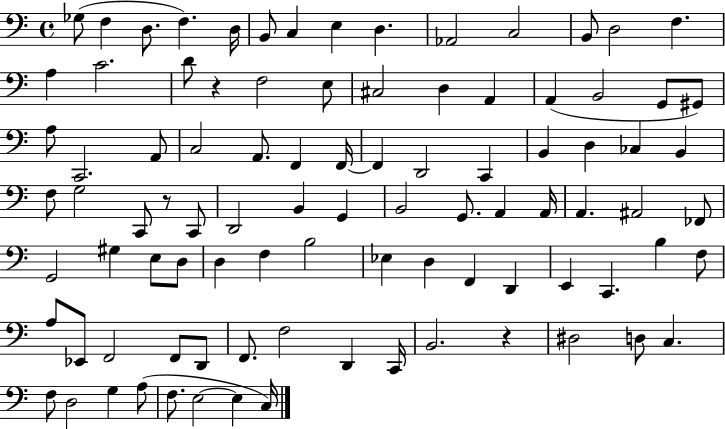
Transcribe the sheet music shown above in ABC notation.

X:1
T:
M:C
L:1/8
K:C clef=bass
(_G, F,2 D,3/2 F,3) D,/2 | B,, C,2 E,2 D,3 | _A,,4 C,4 | B,, D,4 F,3 |
A,2 C6 | D z2 F,4 E, | ^C,4 D,2 A,,2 | (A,,2 B,,4 G,, ^G,,) |
A, C,,6 A,, | C,4 A,,3/2 F,,2 F,,/2- | F,,2 D,,4 C,,2 | B,,2 D,2 _C,2 B,,2 |
F, G,4 C,, z C,, | D,,4 B,,2 G,,2 | B,,4 G,,3/2 A,,2 A,,/2 | A,,3 ^A,,4 _F,, |
G,,4 ^G,2 E, D, | D,2 F,2 B,4 | _E,2 D,2 F,,2 D,,2 | E,,2 C,,3 B,2 F, |
A, _E,, F,,4 F,, D,, | F,,3/2 F,4 D,,2 C,,/2 | B,,6 z2 | ^D,4 =D, C,3 |
F, D,4 G,2 (A, | F,3/2 E,4- E,2 C,/2) |]